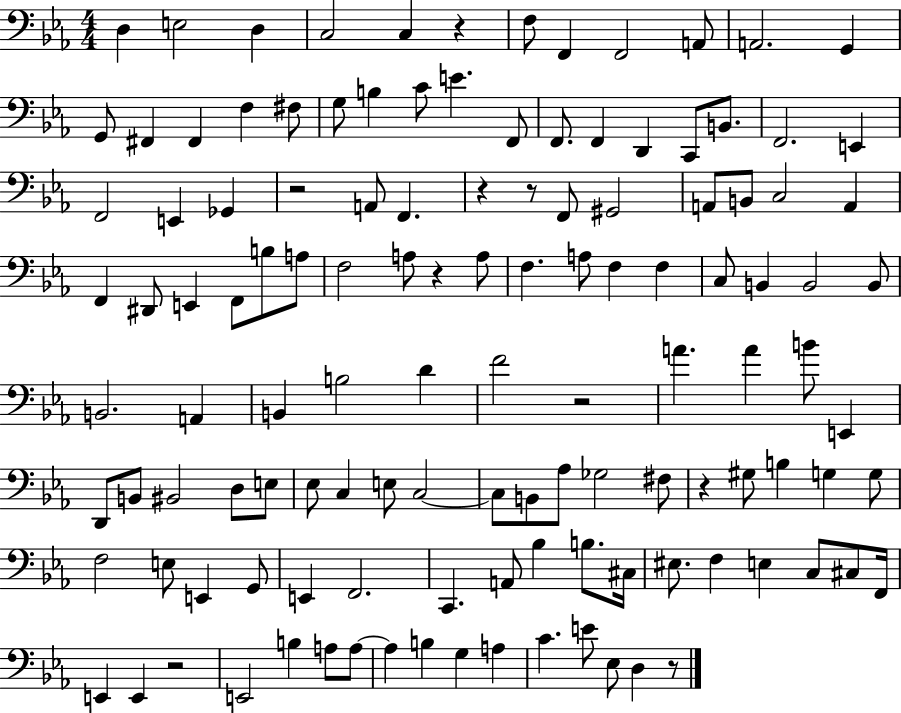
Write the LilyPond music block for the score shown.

{
  \clef bass
  \numericTimeSignature
  \time 4/4
  \key ees \major
  d4 e2 d4 | c2 c4 r4 | f8 f,4 f,2 a,8 | a,2. g,4 | \break g,8 fis,4 fis,4 f4 fis8 | g8 b4 c'8 e'4. f,8 | f,8. f,4 d,4 c,8 b,8. | f,2. e,4 | \break f,2 e,4 ges,4 | r2 a,8 f,4. | r4 r8 f,8 gis,2 | a,8 b,8 c2 a,4 | \break f,4 dis,8 e,4 f,8 b8 a8 | f2 a8 r4 a8 | f4. a8 f4 f4 | c8 b,4 b,2 b,8 | \break b,2. a,4 | b,4 b2 d'4 | f'2 r2 | a'4. a'4 b'8 e,4 | \break d,8 b,8 bis,2 d8 e8 | ees8 c4 e8 c2~ | c8 b,8 aes8 ges2 fis8 | r4 gis8 b4 g4 g8 | \break f2 e8 e,4 g,8 | e,4 f,2. | c,4. a,8 bes4 b8. cis16 | eis8. f4 e4 c8 cis8 f,16 | \break e,4 e,4 r2 | e,2 b4 a8 a8~ | a4 b4 g4 a4 | c'4. e'8 ees8 d4 r8 | \break \bar "|."
}